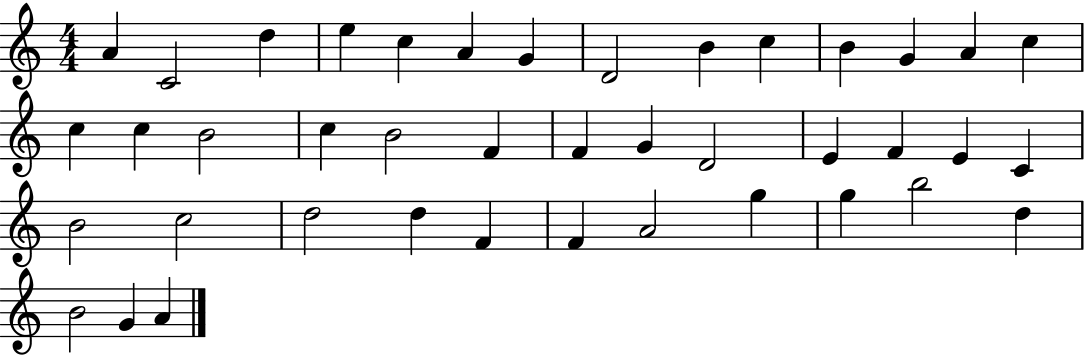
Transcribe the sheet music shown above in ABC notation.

X:1
T:
M:4/4
L:1/8
K:C
A2 C4 d2 | e2 c2 A2 G2 | D4 B2 c2 | B2 G2 A2 c2 |
c2 c2 B4 | c2 B4 F2 | F2 G2 D4 | E2 F2 E2 C2 |
B4 c4 | d4 d2 F2 | F2 A4 g2 | g2 b4 d2 |
B4 G2 A2 |]